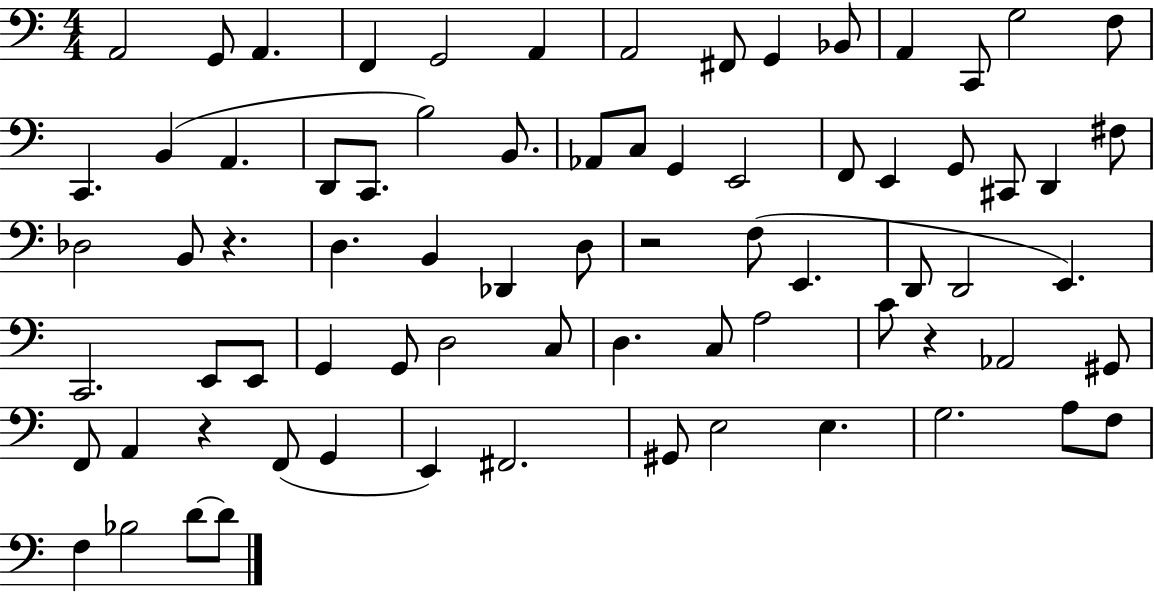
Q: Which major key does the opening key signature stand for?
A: C major